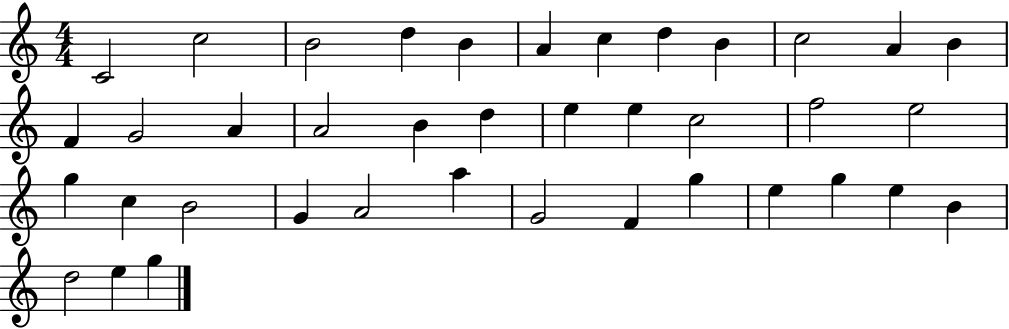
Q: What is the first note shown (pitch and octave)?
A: C4